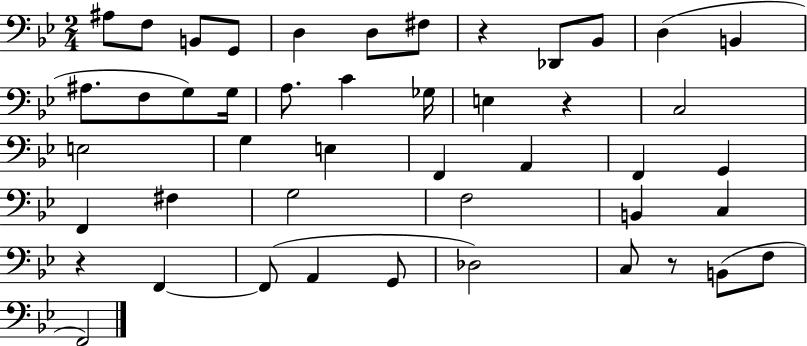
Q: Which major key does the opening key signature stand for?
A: Bb major